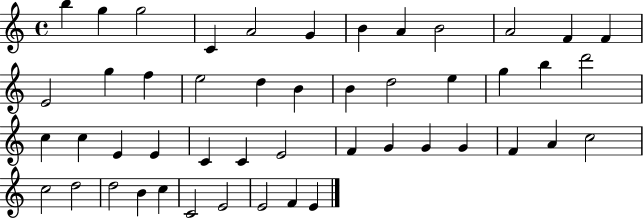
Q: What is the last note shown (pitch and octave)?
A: E4